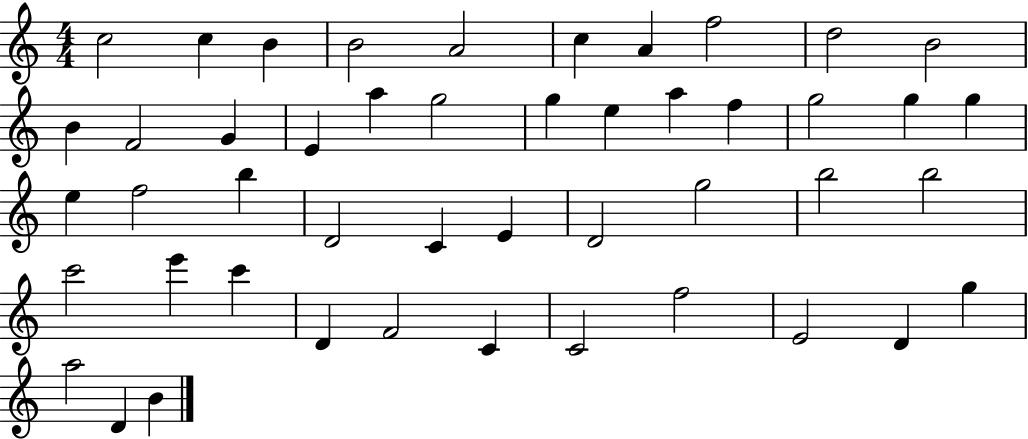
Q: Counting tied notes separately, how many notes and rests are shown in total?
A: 47